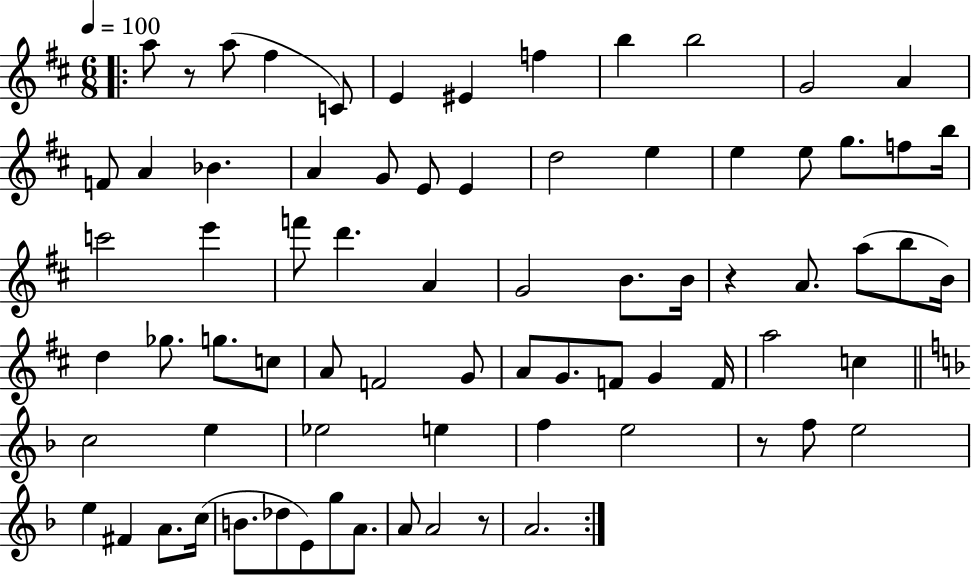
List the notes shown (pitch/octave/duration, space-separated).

A5/e R/e A5/e F#5/q C4/e E4/q E#4/q F5/q B5/q B5/h G4/h A4/q F4/e A4/q Bb4/q. A4/q G4/e E4/e E4/q D5/h E5/q E5/q E5/e G5/e. F5/e B5/s C6/h E6/q F6/e D6/q. A4/q G4/h B4/e. B4/s R/q A4/e. A5/e B5/e B4/s D5/q Gb5/e. G5/e. C5/e A4/e F4/h G4/e A4/e G4/e. F4/e G4/q F4/s A5/h C5/q C5/h E5/q Eb5/h E5/q F5/q E5/h R/e F5/e E5/h E5/q F#4/q A4/e. C5/s B4/e. Db5/e E4/e G5/e A4/e. A4/e A4/h R/e A4/h.